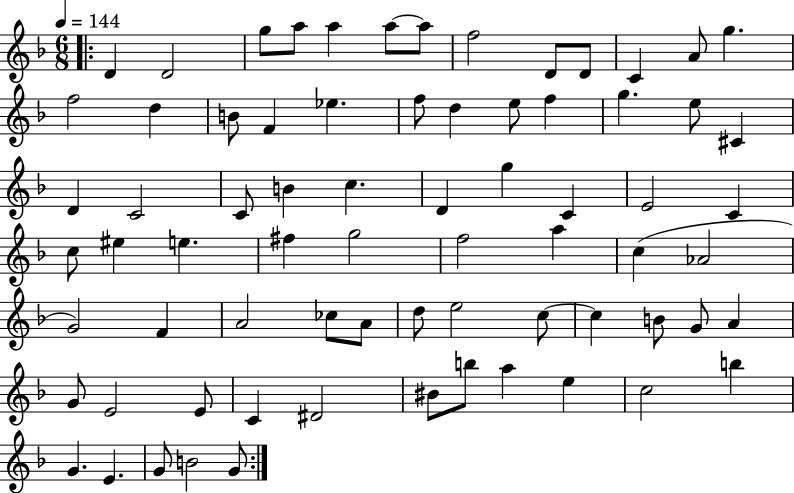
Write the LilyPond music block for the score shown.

{
  \clef treble
  \numericTimeSignature
  \time 6/8
  \key f \major
  \tempo 4 = 144
  \repeat volta 2 { \bar ".|:" d'4 d'2 | g''8 a''8 a''4 a''8~ a''8 | f''2 d'8 d'8 | c'4 a'8 g''4. | \break f''2 d''4 | b'8 f'4 ees''4. | f''8 d''4 e''8 f''4 | g''4. e''8 cis'4 | \break d'4 c'2 | c'8 b'4 c''4. | d'4 g''4 c'4 | e'2 c'4 | \break c''8 eis''4 e''4. | fis''4 g''2 | f''2 a''4 | c''4( aes'2 | \break g'2) f'4 | a'2 ces''8 a'8 | d''8 e''2 c''8~ | c''4 b'8 g'8 a'4 | \break g'8 e'2 e'8 | c'4 dis'2 | bis'8 b''8 a''4 e''4 | c''2 b''4 | \break g'4. e'4. | g'8 b'2 g'8 | }
}